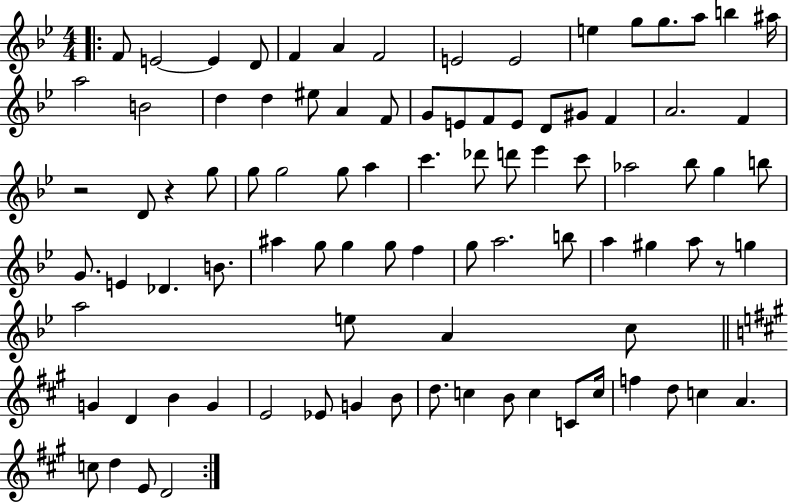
{
  \clef treble
  \numericTimeSignature
  \time 4/4
  \key bes \major
  \repeat volta 2 { \bar ".|:" f'8 e'2~ e'4 d'8 | f'4 a'4 f'2 | e'2 e'2 | e''4 g''8 g''8. a''8 b''4 ais''16 | \break a''2 b'2 | d''4 d''4 eis''8 a'4 f'8 | g'8 e'8 f'8 e'8 d'8 gis'8 f'4 | a'2. f'4 | \break r2 d'8 r4 g''8 | g''8 g''2 g''8 a''4 | c'''4. des'''8 d'''8 ees'''4 c'''8 | aes''2 bes''8 g''4 b''8 | \break g'8. e'4 des'4. b'8. | ais''4 g''8 g''4 g''8 f''4 | g''8 a''2. b''8 | a''4 gis''4 a''8 r8 g''4 | \break a''2 e''8 a'4 c''8 | \bar "||" \break \key a \major g'4 d'4 b'4 g'4 | e'2 ees'8 g'4 b'8 | d''8. c''4 b'8 c''4 c'8 c''16 | f''4 d''8 c''4 a'4. | \break c''8 d''4 e'8 d'2 | }
}